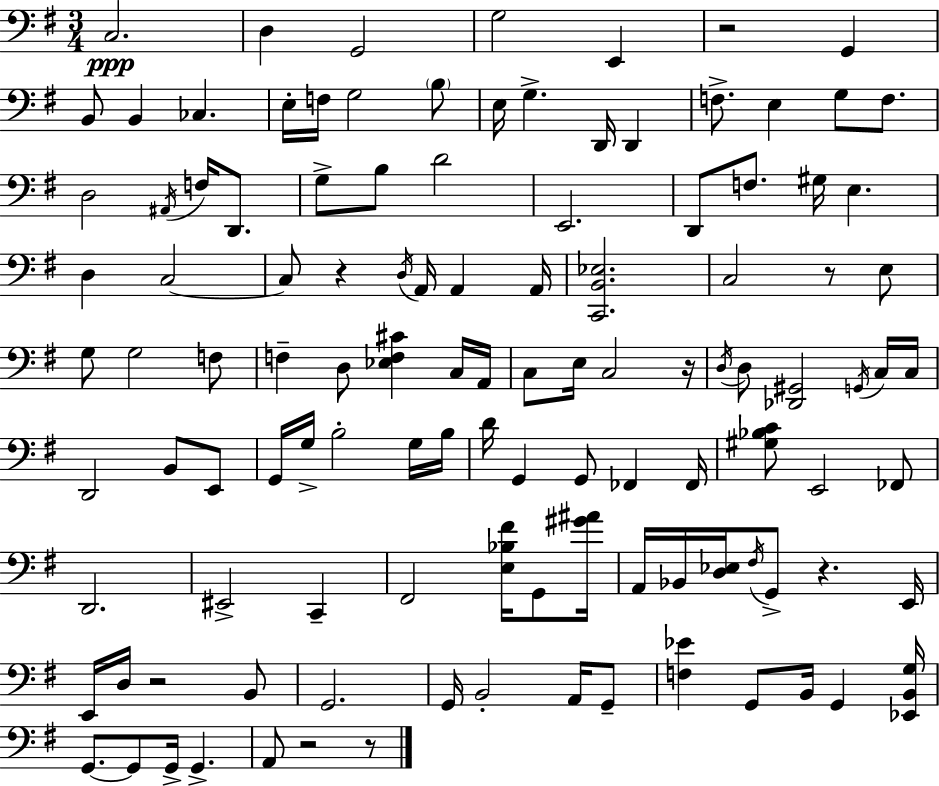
C3/h. D3/q G2/h G3/h E2/q R/h G2/q B2/e B2/q Cb3/q. E3/s F3/s G3/h B3/e E3/s G3/q. D2/s D2/q F3/e. E3/q G3/e F3/e. D3/h {A#2/s} F3/s D2/e. G3/e B3/e D4/h E2/h. D2/e F3/e. G#3/s E3/q. D3/q C3/h C3/e R/q {D3/s} A2/s A2/q A2/s [C2,B2,Eb3]/h. C3/h R/e E3/e G3/e G3/h F3/e F3/q D3/e [Eb3,F3,C#4]/q C3/s A2/s C3/e E3/s C3/h R/s {D3/s} D3/e [Db2,G#2]/h {G2/s} C3/s C3/s D2/h B2/e E2/e G2/s G3/s B3/h G3/s B3/s D4/s G2/q G2/e Fb2/q Fb2/s [G#3,Bb3,C4]/e E2/h Fb2/e D2/h. E#2/h C2/q F#2/h [E3,Bb3,F#4]/s G2/e [G#4,A#4]/s A2/s Bb2/s [D3,Eb3]/s {F#3/s} G2/e R/q. E2/s E2/s D3/s R/h B2/e G2/h. G2/s B2/h A2/s G2/e [F3,Eb4]/q G2/e B2/s G2/q [Eb2,B2,G3]/s G2/e. G2/e G2/s G2/q. A2/e R/h R/e